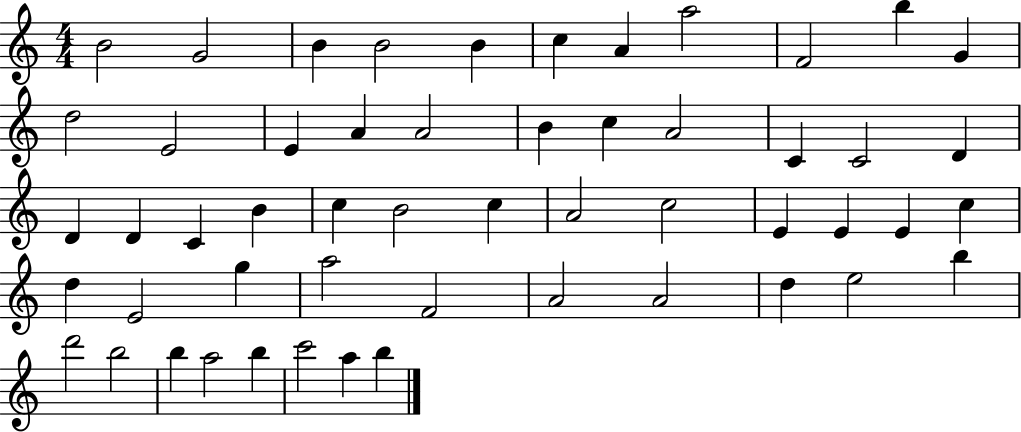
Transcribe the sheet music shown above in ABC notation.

X:1
T:
M:4/4
L:1/8
K:C
B4 G4 | B2 B4 B2 | c2 A2 a4 | F4 b2 G2 |
d4 E4 | E2 A2 A4 | B2 c2 A4 | C2 C4 D2 |
D2 D2 C2 B2 | c2 B4 c2 | A4 c4 | E2 E2 E2 c2 |
d2 E4 g2 | a4 F4 | A4 A4 | d2 e4 b2 |
d'4 b4 | b2 a4 b2 | c'4 a2 b2 |]